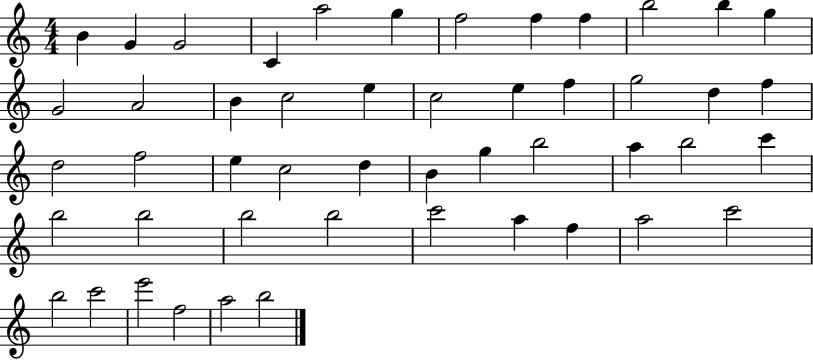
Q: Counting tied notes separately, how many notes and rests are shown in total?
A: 49